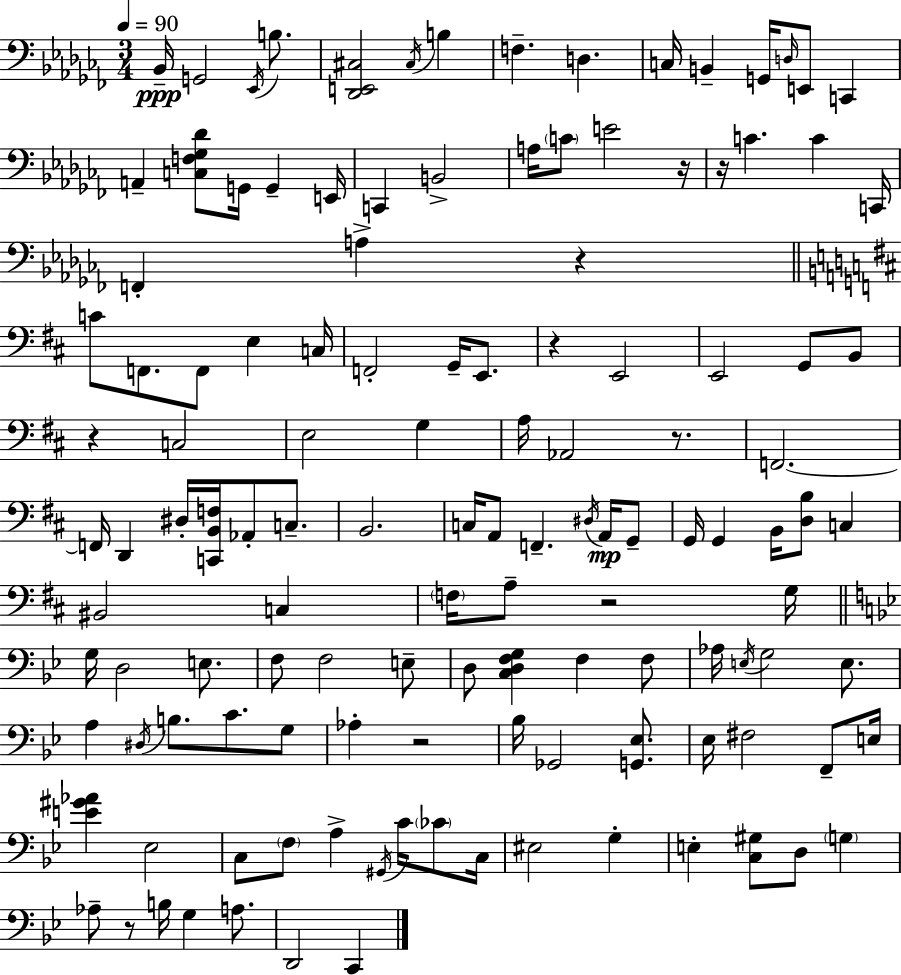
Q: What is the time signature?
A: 3/4